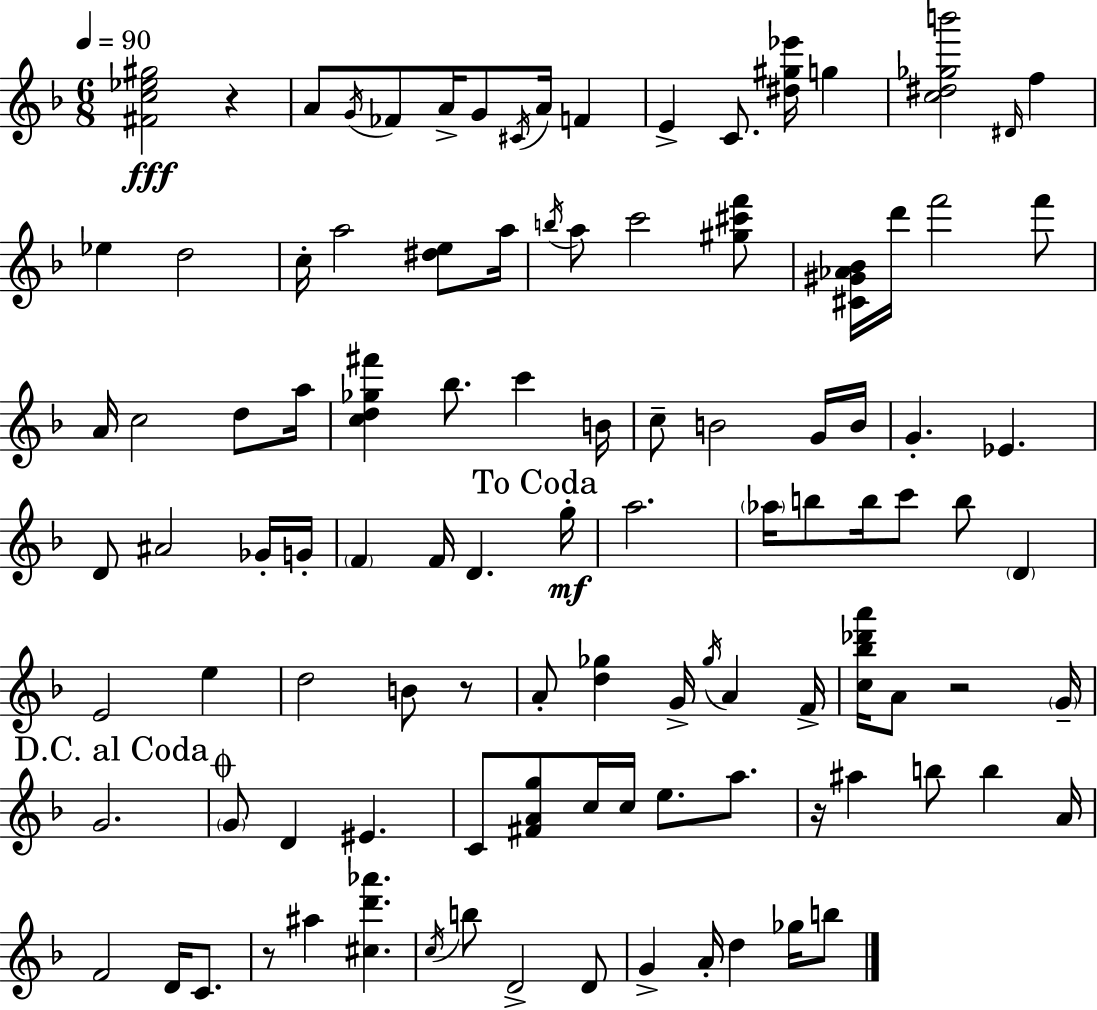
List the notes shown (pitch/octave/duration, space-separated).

[F#4,C5,Eb5,G#5]/h R/q A4/e {G4/s} Fb4/e A4/s G4/e {C#4/s} A4/s F4/q E4/q C4/e. [D#5,G#5,Eb6]/s G5/q [C5,D#5,Gb5,B6]/h {D#4/s} F5/q Eb5/q D5/h C5/s A5/h [D#5,E5]/e A5/s {B5/s} A5/e C6/h [G#5,C#6,F6]/e [C#4,G#4,Ab4,Bb4]/s D6/s F6/h F6/e A4/s C5/h D5/e A5/s [C5,D5,Gb5,F#6]/q Bb5/e. C6/q B4/s C5/e B4/h G4/s B4/s G4/q. Eb4/q. D4/e A#4/h Gb4/s G4/s F4/q F4/s D4/q. G5/s A5/h. Ab5/s B5/e B5/s C6/e B5/e D4/q E4/h E5/q D5/h B4/e R/e A4/e [D5,Gb5]/q G4/s {Gb5/s} A4/q F4/s [C5,Bb5,Db6,A6]/s A4/e R/h G4/s G4/h. G4/e D4/q E#4/q. C4/e [F#4,A4,G5]/e C5/s C5/s E5/e. A5/e. R/s A#5/q B5/e B5/q A4/s F4/h D4/s C4/e. R/e A#5/q [C#5,D6,Ab6]/q. {C5/s} B5/e D4/h D4/e G4/q A4/s D5/q Gb5/s B5/e